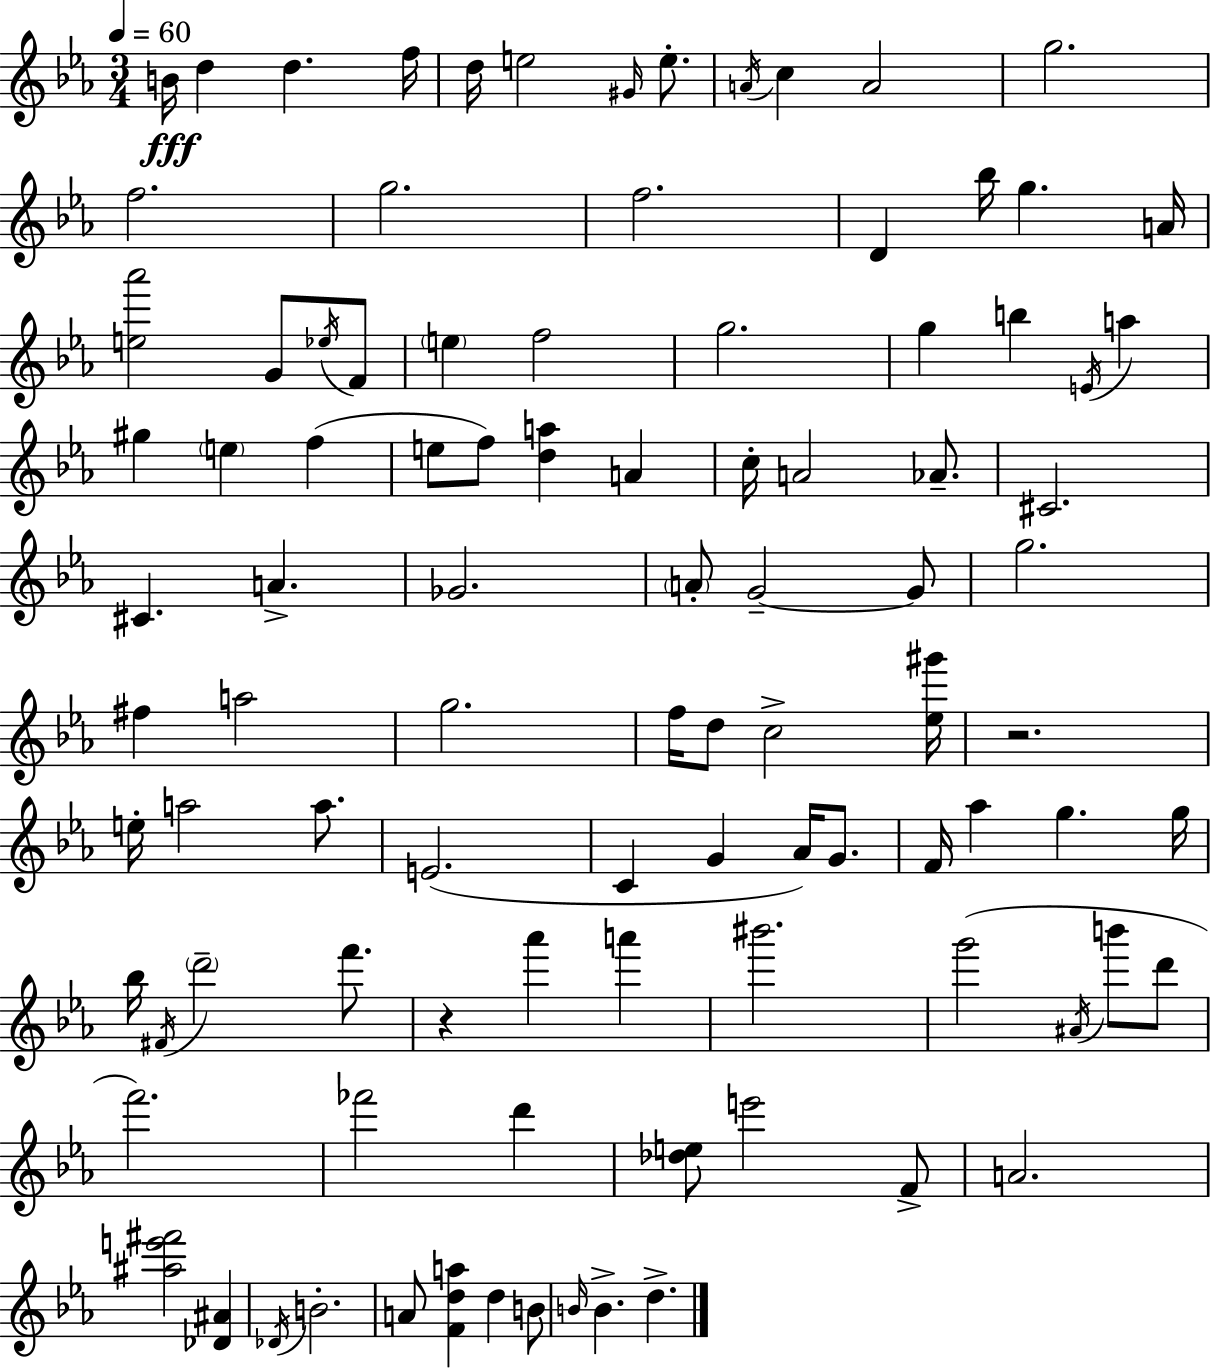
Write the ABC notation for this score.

X:1
T:
M:3/4
L:1/8
Q:1/4=60
K:Cm
!fff!=B/2 d2 d3 f/2 | d/2 =e4 {^G/2} .=e3/2 | {/=A/2} c2 =A4 | g6 |
f6 | g6 | f6 | D2 b/2 g3 =A/2 |
[=ea']4 G {/_e/2} F | =e2 f4 | g6 | g2 =b2 {/=E/2} =a2 |
^g2 =e2 (f2 | =e f) [d=a]2 =A2 | .c/2 =A4 !tenuto!_A3/2 | ^C6 |
^C3 !accent!=A3 | _G6 | .=A !tenuto!G4- G | g6 |
^f2 =a4 | g6 | f/2 d !accent!c4 [e^g']/2 | z6 |
.=e/2 =a4 =a3/2 | (=E6 | C2 G2 A/2) G3/2 | F/2 a2 g3 g/2 |
b/2 {/^F/2} !tenuto!d'4 =f'3/2 | z2 a'2 =a'2 | ^b'6 | (g'4 {/^A/2} =b' d' |
f'6) | _f'4 d'2 | [_d=e] =e'4 !accent!F | =A6 |
[^a=e'^f']4 [_D^A]2 | {/_D/2} .=B6 | =A [Fd=a]2 d2 =B | {=B/2} !accent!=B3 !accent!d3 |]